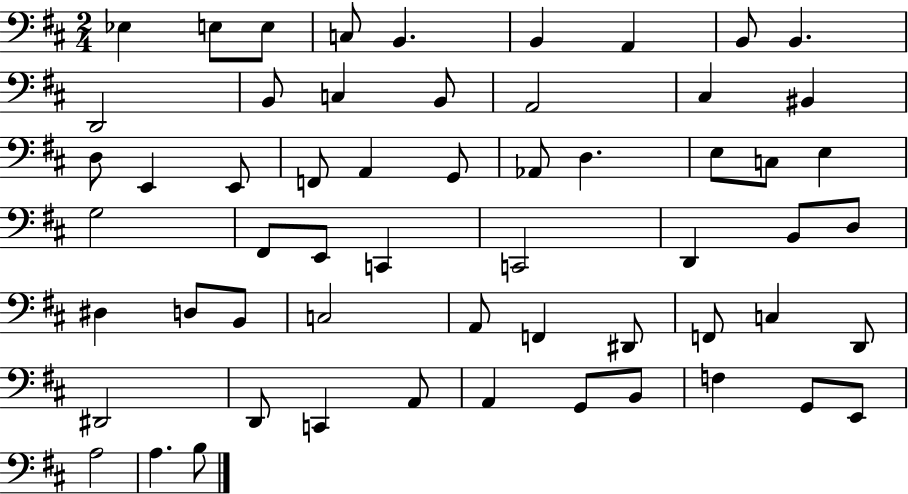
X:1
T:
M:2/4
L:1/8
K:D clef=bass
_E,2 =E, =E, | =C, B,,3 | B,,2 A,,2 | B,, B,,3 |
D,,4 | B,, =C,2 B,, | A,,4 | C,2 ^B,,2 |
D, E,,2 E,, | =F,, A,,2 G,, | _A,, D,3 | E, =C, E,2 |
G,4 | F,, E,, =C,,2 | =C,,4 | D,,2 B,, D, |
^D,2 =D, B,, | =C,4 | A,, =F,,2 ^D,, | =F,, =C,2 D,, |
^D,,4 | D,, =C,,2 A,, | A,,2 G,, B,, | =F,2 G,, E,, |
A,4 | A,3 B, |]